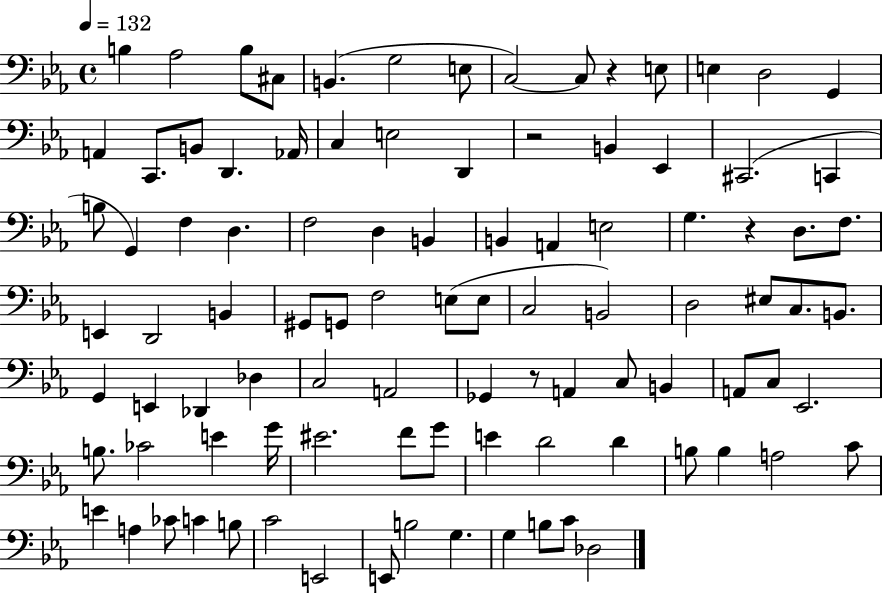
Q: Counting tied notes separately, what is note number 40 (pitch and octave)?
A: D2